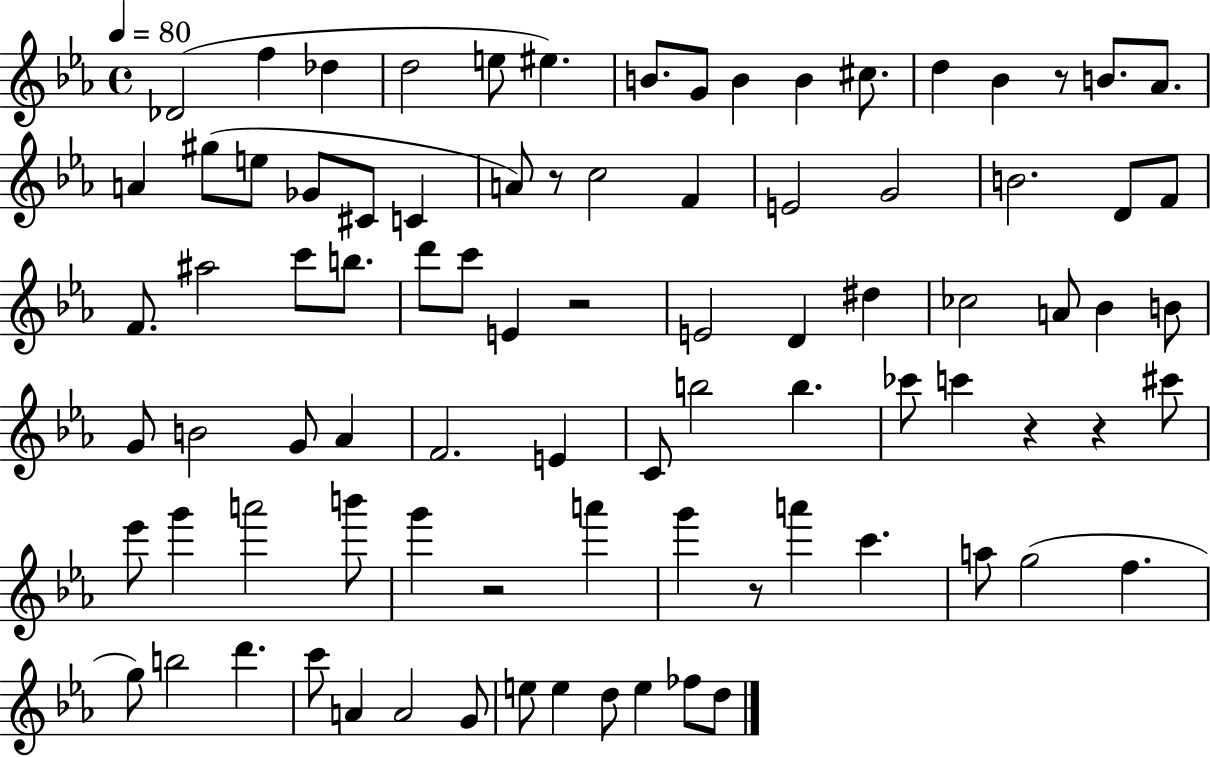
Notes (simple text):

Db4/h F5/q Db5/q D5/h E5/e E#5/q. B4/e. G4/e B4/q B4/q C#5/e. D5/q Bb4/q R/e B4/e. Ab4/e. A4/q G#5/e E5/e Gb4/e C#4/e C4/q A4/e R/e C5/h F4/q E4/h G4/h B4/h. D4/e F4/e F4/e. A#5/h C6/e B5/e. D6/e C6/e E4/q R/h E4/h D4/q D#5/q Cb5/h A4/e Bb4/q B4/e G4/e B4/h G4/e Ab4/q F4/h. E4/q C4/e B5/h B5/q. Cb6/e C6/q R/q R/q C#6/e Eb6/e G6/q A6/h B6/e G6/q R/h A6/q G6/q R/e A6/q C6/q. A5/e G5/h F5/q. G5/e B5/h D6/q. C6/e A4/q A4/h G4/e E5/e E5/q D5/e E5/q Fb5/e D5/e